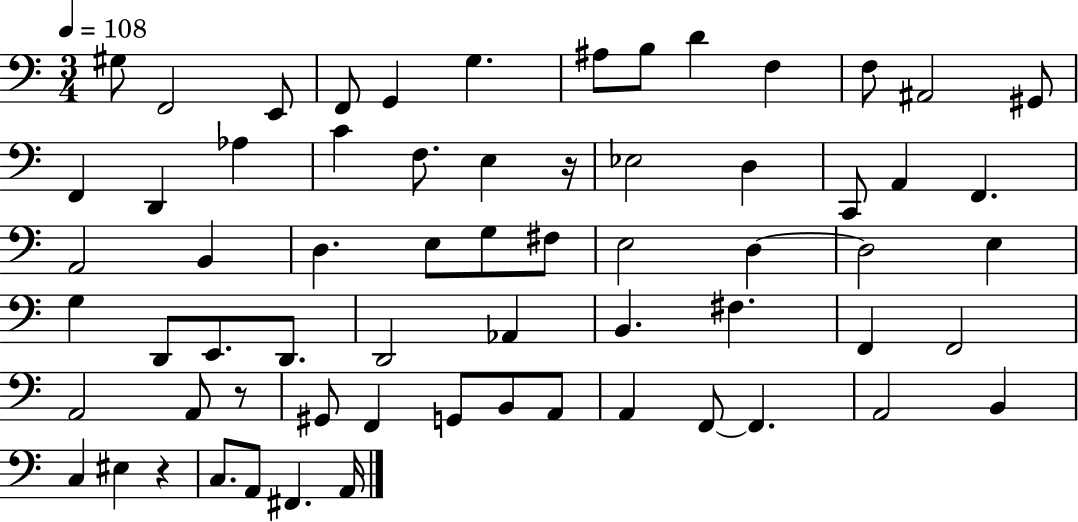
X:1
T:
M:3/4
L:1/8
Q:1/4=108
K:C clef=bass
^G, F,,4 E,, | F,, G,,2 G,3 | ^A, B, D2 F,2 | F, ^A,,4 ^G,, |
F,,2 D,,2 _A,2 | C2 F,3/2 E,2 z/2 | _E,4 D,2 | C,, A,,2 F,,3 |
A,,4 B,,2 | D,3 E, G, ^F, | E,4 D,2- | D,4 E,2 |
G,2 D,, E,,3/2 D,,3/2 | D,,4 _A,,2 | B,,3 ^F,3 | F,,2 F,,4 |
A,,4 A,, z | ^G,, F,,2 =G,, B,, A,, | A,,2 F,,- F,,3 | A,,4 B,,2 |
C,2 ^E,2 z2 | C,3/2 A,, ^F,,3 A,,/2 |]